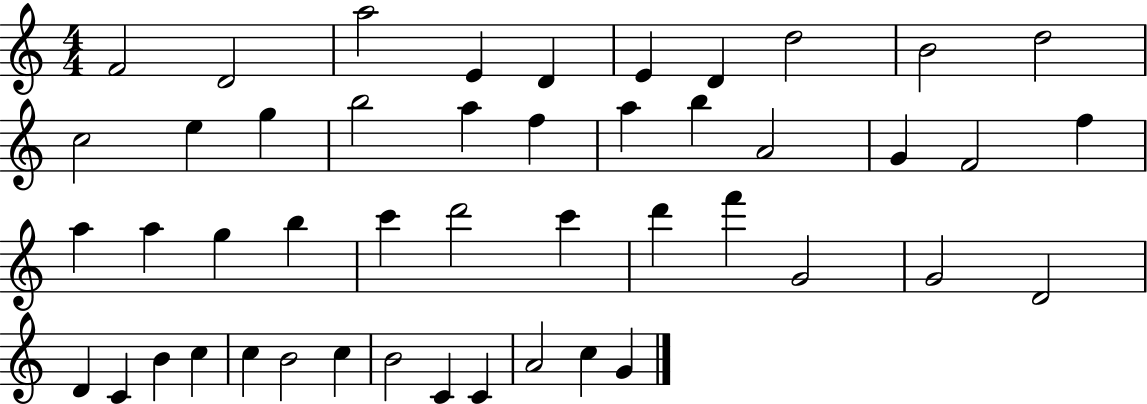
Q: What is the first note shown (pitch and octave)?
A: F4